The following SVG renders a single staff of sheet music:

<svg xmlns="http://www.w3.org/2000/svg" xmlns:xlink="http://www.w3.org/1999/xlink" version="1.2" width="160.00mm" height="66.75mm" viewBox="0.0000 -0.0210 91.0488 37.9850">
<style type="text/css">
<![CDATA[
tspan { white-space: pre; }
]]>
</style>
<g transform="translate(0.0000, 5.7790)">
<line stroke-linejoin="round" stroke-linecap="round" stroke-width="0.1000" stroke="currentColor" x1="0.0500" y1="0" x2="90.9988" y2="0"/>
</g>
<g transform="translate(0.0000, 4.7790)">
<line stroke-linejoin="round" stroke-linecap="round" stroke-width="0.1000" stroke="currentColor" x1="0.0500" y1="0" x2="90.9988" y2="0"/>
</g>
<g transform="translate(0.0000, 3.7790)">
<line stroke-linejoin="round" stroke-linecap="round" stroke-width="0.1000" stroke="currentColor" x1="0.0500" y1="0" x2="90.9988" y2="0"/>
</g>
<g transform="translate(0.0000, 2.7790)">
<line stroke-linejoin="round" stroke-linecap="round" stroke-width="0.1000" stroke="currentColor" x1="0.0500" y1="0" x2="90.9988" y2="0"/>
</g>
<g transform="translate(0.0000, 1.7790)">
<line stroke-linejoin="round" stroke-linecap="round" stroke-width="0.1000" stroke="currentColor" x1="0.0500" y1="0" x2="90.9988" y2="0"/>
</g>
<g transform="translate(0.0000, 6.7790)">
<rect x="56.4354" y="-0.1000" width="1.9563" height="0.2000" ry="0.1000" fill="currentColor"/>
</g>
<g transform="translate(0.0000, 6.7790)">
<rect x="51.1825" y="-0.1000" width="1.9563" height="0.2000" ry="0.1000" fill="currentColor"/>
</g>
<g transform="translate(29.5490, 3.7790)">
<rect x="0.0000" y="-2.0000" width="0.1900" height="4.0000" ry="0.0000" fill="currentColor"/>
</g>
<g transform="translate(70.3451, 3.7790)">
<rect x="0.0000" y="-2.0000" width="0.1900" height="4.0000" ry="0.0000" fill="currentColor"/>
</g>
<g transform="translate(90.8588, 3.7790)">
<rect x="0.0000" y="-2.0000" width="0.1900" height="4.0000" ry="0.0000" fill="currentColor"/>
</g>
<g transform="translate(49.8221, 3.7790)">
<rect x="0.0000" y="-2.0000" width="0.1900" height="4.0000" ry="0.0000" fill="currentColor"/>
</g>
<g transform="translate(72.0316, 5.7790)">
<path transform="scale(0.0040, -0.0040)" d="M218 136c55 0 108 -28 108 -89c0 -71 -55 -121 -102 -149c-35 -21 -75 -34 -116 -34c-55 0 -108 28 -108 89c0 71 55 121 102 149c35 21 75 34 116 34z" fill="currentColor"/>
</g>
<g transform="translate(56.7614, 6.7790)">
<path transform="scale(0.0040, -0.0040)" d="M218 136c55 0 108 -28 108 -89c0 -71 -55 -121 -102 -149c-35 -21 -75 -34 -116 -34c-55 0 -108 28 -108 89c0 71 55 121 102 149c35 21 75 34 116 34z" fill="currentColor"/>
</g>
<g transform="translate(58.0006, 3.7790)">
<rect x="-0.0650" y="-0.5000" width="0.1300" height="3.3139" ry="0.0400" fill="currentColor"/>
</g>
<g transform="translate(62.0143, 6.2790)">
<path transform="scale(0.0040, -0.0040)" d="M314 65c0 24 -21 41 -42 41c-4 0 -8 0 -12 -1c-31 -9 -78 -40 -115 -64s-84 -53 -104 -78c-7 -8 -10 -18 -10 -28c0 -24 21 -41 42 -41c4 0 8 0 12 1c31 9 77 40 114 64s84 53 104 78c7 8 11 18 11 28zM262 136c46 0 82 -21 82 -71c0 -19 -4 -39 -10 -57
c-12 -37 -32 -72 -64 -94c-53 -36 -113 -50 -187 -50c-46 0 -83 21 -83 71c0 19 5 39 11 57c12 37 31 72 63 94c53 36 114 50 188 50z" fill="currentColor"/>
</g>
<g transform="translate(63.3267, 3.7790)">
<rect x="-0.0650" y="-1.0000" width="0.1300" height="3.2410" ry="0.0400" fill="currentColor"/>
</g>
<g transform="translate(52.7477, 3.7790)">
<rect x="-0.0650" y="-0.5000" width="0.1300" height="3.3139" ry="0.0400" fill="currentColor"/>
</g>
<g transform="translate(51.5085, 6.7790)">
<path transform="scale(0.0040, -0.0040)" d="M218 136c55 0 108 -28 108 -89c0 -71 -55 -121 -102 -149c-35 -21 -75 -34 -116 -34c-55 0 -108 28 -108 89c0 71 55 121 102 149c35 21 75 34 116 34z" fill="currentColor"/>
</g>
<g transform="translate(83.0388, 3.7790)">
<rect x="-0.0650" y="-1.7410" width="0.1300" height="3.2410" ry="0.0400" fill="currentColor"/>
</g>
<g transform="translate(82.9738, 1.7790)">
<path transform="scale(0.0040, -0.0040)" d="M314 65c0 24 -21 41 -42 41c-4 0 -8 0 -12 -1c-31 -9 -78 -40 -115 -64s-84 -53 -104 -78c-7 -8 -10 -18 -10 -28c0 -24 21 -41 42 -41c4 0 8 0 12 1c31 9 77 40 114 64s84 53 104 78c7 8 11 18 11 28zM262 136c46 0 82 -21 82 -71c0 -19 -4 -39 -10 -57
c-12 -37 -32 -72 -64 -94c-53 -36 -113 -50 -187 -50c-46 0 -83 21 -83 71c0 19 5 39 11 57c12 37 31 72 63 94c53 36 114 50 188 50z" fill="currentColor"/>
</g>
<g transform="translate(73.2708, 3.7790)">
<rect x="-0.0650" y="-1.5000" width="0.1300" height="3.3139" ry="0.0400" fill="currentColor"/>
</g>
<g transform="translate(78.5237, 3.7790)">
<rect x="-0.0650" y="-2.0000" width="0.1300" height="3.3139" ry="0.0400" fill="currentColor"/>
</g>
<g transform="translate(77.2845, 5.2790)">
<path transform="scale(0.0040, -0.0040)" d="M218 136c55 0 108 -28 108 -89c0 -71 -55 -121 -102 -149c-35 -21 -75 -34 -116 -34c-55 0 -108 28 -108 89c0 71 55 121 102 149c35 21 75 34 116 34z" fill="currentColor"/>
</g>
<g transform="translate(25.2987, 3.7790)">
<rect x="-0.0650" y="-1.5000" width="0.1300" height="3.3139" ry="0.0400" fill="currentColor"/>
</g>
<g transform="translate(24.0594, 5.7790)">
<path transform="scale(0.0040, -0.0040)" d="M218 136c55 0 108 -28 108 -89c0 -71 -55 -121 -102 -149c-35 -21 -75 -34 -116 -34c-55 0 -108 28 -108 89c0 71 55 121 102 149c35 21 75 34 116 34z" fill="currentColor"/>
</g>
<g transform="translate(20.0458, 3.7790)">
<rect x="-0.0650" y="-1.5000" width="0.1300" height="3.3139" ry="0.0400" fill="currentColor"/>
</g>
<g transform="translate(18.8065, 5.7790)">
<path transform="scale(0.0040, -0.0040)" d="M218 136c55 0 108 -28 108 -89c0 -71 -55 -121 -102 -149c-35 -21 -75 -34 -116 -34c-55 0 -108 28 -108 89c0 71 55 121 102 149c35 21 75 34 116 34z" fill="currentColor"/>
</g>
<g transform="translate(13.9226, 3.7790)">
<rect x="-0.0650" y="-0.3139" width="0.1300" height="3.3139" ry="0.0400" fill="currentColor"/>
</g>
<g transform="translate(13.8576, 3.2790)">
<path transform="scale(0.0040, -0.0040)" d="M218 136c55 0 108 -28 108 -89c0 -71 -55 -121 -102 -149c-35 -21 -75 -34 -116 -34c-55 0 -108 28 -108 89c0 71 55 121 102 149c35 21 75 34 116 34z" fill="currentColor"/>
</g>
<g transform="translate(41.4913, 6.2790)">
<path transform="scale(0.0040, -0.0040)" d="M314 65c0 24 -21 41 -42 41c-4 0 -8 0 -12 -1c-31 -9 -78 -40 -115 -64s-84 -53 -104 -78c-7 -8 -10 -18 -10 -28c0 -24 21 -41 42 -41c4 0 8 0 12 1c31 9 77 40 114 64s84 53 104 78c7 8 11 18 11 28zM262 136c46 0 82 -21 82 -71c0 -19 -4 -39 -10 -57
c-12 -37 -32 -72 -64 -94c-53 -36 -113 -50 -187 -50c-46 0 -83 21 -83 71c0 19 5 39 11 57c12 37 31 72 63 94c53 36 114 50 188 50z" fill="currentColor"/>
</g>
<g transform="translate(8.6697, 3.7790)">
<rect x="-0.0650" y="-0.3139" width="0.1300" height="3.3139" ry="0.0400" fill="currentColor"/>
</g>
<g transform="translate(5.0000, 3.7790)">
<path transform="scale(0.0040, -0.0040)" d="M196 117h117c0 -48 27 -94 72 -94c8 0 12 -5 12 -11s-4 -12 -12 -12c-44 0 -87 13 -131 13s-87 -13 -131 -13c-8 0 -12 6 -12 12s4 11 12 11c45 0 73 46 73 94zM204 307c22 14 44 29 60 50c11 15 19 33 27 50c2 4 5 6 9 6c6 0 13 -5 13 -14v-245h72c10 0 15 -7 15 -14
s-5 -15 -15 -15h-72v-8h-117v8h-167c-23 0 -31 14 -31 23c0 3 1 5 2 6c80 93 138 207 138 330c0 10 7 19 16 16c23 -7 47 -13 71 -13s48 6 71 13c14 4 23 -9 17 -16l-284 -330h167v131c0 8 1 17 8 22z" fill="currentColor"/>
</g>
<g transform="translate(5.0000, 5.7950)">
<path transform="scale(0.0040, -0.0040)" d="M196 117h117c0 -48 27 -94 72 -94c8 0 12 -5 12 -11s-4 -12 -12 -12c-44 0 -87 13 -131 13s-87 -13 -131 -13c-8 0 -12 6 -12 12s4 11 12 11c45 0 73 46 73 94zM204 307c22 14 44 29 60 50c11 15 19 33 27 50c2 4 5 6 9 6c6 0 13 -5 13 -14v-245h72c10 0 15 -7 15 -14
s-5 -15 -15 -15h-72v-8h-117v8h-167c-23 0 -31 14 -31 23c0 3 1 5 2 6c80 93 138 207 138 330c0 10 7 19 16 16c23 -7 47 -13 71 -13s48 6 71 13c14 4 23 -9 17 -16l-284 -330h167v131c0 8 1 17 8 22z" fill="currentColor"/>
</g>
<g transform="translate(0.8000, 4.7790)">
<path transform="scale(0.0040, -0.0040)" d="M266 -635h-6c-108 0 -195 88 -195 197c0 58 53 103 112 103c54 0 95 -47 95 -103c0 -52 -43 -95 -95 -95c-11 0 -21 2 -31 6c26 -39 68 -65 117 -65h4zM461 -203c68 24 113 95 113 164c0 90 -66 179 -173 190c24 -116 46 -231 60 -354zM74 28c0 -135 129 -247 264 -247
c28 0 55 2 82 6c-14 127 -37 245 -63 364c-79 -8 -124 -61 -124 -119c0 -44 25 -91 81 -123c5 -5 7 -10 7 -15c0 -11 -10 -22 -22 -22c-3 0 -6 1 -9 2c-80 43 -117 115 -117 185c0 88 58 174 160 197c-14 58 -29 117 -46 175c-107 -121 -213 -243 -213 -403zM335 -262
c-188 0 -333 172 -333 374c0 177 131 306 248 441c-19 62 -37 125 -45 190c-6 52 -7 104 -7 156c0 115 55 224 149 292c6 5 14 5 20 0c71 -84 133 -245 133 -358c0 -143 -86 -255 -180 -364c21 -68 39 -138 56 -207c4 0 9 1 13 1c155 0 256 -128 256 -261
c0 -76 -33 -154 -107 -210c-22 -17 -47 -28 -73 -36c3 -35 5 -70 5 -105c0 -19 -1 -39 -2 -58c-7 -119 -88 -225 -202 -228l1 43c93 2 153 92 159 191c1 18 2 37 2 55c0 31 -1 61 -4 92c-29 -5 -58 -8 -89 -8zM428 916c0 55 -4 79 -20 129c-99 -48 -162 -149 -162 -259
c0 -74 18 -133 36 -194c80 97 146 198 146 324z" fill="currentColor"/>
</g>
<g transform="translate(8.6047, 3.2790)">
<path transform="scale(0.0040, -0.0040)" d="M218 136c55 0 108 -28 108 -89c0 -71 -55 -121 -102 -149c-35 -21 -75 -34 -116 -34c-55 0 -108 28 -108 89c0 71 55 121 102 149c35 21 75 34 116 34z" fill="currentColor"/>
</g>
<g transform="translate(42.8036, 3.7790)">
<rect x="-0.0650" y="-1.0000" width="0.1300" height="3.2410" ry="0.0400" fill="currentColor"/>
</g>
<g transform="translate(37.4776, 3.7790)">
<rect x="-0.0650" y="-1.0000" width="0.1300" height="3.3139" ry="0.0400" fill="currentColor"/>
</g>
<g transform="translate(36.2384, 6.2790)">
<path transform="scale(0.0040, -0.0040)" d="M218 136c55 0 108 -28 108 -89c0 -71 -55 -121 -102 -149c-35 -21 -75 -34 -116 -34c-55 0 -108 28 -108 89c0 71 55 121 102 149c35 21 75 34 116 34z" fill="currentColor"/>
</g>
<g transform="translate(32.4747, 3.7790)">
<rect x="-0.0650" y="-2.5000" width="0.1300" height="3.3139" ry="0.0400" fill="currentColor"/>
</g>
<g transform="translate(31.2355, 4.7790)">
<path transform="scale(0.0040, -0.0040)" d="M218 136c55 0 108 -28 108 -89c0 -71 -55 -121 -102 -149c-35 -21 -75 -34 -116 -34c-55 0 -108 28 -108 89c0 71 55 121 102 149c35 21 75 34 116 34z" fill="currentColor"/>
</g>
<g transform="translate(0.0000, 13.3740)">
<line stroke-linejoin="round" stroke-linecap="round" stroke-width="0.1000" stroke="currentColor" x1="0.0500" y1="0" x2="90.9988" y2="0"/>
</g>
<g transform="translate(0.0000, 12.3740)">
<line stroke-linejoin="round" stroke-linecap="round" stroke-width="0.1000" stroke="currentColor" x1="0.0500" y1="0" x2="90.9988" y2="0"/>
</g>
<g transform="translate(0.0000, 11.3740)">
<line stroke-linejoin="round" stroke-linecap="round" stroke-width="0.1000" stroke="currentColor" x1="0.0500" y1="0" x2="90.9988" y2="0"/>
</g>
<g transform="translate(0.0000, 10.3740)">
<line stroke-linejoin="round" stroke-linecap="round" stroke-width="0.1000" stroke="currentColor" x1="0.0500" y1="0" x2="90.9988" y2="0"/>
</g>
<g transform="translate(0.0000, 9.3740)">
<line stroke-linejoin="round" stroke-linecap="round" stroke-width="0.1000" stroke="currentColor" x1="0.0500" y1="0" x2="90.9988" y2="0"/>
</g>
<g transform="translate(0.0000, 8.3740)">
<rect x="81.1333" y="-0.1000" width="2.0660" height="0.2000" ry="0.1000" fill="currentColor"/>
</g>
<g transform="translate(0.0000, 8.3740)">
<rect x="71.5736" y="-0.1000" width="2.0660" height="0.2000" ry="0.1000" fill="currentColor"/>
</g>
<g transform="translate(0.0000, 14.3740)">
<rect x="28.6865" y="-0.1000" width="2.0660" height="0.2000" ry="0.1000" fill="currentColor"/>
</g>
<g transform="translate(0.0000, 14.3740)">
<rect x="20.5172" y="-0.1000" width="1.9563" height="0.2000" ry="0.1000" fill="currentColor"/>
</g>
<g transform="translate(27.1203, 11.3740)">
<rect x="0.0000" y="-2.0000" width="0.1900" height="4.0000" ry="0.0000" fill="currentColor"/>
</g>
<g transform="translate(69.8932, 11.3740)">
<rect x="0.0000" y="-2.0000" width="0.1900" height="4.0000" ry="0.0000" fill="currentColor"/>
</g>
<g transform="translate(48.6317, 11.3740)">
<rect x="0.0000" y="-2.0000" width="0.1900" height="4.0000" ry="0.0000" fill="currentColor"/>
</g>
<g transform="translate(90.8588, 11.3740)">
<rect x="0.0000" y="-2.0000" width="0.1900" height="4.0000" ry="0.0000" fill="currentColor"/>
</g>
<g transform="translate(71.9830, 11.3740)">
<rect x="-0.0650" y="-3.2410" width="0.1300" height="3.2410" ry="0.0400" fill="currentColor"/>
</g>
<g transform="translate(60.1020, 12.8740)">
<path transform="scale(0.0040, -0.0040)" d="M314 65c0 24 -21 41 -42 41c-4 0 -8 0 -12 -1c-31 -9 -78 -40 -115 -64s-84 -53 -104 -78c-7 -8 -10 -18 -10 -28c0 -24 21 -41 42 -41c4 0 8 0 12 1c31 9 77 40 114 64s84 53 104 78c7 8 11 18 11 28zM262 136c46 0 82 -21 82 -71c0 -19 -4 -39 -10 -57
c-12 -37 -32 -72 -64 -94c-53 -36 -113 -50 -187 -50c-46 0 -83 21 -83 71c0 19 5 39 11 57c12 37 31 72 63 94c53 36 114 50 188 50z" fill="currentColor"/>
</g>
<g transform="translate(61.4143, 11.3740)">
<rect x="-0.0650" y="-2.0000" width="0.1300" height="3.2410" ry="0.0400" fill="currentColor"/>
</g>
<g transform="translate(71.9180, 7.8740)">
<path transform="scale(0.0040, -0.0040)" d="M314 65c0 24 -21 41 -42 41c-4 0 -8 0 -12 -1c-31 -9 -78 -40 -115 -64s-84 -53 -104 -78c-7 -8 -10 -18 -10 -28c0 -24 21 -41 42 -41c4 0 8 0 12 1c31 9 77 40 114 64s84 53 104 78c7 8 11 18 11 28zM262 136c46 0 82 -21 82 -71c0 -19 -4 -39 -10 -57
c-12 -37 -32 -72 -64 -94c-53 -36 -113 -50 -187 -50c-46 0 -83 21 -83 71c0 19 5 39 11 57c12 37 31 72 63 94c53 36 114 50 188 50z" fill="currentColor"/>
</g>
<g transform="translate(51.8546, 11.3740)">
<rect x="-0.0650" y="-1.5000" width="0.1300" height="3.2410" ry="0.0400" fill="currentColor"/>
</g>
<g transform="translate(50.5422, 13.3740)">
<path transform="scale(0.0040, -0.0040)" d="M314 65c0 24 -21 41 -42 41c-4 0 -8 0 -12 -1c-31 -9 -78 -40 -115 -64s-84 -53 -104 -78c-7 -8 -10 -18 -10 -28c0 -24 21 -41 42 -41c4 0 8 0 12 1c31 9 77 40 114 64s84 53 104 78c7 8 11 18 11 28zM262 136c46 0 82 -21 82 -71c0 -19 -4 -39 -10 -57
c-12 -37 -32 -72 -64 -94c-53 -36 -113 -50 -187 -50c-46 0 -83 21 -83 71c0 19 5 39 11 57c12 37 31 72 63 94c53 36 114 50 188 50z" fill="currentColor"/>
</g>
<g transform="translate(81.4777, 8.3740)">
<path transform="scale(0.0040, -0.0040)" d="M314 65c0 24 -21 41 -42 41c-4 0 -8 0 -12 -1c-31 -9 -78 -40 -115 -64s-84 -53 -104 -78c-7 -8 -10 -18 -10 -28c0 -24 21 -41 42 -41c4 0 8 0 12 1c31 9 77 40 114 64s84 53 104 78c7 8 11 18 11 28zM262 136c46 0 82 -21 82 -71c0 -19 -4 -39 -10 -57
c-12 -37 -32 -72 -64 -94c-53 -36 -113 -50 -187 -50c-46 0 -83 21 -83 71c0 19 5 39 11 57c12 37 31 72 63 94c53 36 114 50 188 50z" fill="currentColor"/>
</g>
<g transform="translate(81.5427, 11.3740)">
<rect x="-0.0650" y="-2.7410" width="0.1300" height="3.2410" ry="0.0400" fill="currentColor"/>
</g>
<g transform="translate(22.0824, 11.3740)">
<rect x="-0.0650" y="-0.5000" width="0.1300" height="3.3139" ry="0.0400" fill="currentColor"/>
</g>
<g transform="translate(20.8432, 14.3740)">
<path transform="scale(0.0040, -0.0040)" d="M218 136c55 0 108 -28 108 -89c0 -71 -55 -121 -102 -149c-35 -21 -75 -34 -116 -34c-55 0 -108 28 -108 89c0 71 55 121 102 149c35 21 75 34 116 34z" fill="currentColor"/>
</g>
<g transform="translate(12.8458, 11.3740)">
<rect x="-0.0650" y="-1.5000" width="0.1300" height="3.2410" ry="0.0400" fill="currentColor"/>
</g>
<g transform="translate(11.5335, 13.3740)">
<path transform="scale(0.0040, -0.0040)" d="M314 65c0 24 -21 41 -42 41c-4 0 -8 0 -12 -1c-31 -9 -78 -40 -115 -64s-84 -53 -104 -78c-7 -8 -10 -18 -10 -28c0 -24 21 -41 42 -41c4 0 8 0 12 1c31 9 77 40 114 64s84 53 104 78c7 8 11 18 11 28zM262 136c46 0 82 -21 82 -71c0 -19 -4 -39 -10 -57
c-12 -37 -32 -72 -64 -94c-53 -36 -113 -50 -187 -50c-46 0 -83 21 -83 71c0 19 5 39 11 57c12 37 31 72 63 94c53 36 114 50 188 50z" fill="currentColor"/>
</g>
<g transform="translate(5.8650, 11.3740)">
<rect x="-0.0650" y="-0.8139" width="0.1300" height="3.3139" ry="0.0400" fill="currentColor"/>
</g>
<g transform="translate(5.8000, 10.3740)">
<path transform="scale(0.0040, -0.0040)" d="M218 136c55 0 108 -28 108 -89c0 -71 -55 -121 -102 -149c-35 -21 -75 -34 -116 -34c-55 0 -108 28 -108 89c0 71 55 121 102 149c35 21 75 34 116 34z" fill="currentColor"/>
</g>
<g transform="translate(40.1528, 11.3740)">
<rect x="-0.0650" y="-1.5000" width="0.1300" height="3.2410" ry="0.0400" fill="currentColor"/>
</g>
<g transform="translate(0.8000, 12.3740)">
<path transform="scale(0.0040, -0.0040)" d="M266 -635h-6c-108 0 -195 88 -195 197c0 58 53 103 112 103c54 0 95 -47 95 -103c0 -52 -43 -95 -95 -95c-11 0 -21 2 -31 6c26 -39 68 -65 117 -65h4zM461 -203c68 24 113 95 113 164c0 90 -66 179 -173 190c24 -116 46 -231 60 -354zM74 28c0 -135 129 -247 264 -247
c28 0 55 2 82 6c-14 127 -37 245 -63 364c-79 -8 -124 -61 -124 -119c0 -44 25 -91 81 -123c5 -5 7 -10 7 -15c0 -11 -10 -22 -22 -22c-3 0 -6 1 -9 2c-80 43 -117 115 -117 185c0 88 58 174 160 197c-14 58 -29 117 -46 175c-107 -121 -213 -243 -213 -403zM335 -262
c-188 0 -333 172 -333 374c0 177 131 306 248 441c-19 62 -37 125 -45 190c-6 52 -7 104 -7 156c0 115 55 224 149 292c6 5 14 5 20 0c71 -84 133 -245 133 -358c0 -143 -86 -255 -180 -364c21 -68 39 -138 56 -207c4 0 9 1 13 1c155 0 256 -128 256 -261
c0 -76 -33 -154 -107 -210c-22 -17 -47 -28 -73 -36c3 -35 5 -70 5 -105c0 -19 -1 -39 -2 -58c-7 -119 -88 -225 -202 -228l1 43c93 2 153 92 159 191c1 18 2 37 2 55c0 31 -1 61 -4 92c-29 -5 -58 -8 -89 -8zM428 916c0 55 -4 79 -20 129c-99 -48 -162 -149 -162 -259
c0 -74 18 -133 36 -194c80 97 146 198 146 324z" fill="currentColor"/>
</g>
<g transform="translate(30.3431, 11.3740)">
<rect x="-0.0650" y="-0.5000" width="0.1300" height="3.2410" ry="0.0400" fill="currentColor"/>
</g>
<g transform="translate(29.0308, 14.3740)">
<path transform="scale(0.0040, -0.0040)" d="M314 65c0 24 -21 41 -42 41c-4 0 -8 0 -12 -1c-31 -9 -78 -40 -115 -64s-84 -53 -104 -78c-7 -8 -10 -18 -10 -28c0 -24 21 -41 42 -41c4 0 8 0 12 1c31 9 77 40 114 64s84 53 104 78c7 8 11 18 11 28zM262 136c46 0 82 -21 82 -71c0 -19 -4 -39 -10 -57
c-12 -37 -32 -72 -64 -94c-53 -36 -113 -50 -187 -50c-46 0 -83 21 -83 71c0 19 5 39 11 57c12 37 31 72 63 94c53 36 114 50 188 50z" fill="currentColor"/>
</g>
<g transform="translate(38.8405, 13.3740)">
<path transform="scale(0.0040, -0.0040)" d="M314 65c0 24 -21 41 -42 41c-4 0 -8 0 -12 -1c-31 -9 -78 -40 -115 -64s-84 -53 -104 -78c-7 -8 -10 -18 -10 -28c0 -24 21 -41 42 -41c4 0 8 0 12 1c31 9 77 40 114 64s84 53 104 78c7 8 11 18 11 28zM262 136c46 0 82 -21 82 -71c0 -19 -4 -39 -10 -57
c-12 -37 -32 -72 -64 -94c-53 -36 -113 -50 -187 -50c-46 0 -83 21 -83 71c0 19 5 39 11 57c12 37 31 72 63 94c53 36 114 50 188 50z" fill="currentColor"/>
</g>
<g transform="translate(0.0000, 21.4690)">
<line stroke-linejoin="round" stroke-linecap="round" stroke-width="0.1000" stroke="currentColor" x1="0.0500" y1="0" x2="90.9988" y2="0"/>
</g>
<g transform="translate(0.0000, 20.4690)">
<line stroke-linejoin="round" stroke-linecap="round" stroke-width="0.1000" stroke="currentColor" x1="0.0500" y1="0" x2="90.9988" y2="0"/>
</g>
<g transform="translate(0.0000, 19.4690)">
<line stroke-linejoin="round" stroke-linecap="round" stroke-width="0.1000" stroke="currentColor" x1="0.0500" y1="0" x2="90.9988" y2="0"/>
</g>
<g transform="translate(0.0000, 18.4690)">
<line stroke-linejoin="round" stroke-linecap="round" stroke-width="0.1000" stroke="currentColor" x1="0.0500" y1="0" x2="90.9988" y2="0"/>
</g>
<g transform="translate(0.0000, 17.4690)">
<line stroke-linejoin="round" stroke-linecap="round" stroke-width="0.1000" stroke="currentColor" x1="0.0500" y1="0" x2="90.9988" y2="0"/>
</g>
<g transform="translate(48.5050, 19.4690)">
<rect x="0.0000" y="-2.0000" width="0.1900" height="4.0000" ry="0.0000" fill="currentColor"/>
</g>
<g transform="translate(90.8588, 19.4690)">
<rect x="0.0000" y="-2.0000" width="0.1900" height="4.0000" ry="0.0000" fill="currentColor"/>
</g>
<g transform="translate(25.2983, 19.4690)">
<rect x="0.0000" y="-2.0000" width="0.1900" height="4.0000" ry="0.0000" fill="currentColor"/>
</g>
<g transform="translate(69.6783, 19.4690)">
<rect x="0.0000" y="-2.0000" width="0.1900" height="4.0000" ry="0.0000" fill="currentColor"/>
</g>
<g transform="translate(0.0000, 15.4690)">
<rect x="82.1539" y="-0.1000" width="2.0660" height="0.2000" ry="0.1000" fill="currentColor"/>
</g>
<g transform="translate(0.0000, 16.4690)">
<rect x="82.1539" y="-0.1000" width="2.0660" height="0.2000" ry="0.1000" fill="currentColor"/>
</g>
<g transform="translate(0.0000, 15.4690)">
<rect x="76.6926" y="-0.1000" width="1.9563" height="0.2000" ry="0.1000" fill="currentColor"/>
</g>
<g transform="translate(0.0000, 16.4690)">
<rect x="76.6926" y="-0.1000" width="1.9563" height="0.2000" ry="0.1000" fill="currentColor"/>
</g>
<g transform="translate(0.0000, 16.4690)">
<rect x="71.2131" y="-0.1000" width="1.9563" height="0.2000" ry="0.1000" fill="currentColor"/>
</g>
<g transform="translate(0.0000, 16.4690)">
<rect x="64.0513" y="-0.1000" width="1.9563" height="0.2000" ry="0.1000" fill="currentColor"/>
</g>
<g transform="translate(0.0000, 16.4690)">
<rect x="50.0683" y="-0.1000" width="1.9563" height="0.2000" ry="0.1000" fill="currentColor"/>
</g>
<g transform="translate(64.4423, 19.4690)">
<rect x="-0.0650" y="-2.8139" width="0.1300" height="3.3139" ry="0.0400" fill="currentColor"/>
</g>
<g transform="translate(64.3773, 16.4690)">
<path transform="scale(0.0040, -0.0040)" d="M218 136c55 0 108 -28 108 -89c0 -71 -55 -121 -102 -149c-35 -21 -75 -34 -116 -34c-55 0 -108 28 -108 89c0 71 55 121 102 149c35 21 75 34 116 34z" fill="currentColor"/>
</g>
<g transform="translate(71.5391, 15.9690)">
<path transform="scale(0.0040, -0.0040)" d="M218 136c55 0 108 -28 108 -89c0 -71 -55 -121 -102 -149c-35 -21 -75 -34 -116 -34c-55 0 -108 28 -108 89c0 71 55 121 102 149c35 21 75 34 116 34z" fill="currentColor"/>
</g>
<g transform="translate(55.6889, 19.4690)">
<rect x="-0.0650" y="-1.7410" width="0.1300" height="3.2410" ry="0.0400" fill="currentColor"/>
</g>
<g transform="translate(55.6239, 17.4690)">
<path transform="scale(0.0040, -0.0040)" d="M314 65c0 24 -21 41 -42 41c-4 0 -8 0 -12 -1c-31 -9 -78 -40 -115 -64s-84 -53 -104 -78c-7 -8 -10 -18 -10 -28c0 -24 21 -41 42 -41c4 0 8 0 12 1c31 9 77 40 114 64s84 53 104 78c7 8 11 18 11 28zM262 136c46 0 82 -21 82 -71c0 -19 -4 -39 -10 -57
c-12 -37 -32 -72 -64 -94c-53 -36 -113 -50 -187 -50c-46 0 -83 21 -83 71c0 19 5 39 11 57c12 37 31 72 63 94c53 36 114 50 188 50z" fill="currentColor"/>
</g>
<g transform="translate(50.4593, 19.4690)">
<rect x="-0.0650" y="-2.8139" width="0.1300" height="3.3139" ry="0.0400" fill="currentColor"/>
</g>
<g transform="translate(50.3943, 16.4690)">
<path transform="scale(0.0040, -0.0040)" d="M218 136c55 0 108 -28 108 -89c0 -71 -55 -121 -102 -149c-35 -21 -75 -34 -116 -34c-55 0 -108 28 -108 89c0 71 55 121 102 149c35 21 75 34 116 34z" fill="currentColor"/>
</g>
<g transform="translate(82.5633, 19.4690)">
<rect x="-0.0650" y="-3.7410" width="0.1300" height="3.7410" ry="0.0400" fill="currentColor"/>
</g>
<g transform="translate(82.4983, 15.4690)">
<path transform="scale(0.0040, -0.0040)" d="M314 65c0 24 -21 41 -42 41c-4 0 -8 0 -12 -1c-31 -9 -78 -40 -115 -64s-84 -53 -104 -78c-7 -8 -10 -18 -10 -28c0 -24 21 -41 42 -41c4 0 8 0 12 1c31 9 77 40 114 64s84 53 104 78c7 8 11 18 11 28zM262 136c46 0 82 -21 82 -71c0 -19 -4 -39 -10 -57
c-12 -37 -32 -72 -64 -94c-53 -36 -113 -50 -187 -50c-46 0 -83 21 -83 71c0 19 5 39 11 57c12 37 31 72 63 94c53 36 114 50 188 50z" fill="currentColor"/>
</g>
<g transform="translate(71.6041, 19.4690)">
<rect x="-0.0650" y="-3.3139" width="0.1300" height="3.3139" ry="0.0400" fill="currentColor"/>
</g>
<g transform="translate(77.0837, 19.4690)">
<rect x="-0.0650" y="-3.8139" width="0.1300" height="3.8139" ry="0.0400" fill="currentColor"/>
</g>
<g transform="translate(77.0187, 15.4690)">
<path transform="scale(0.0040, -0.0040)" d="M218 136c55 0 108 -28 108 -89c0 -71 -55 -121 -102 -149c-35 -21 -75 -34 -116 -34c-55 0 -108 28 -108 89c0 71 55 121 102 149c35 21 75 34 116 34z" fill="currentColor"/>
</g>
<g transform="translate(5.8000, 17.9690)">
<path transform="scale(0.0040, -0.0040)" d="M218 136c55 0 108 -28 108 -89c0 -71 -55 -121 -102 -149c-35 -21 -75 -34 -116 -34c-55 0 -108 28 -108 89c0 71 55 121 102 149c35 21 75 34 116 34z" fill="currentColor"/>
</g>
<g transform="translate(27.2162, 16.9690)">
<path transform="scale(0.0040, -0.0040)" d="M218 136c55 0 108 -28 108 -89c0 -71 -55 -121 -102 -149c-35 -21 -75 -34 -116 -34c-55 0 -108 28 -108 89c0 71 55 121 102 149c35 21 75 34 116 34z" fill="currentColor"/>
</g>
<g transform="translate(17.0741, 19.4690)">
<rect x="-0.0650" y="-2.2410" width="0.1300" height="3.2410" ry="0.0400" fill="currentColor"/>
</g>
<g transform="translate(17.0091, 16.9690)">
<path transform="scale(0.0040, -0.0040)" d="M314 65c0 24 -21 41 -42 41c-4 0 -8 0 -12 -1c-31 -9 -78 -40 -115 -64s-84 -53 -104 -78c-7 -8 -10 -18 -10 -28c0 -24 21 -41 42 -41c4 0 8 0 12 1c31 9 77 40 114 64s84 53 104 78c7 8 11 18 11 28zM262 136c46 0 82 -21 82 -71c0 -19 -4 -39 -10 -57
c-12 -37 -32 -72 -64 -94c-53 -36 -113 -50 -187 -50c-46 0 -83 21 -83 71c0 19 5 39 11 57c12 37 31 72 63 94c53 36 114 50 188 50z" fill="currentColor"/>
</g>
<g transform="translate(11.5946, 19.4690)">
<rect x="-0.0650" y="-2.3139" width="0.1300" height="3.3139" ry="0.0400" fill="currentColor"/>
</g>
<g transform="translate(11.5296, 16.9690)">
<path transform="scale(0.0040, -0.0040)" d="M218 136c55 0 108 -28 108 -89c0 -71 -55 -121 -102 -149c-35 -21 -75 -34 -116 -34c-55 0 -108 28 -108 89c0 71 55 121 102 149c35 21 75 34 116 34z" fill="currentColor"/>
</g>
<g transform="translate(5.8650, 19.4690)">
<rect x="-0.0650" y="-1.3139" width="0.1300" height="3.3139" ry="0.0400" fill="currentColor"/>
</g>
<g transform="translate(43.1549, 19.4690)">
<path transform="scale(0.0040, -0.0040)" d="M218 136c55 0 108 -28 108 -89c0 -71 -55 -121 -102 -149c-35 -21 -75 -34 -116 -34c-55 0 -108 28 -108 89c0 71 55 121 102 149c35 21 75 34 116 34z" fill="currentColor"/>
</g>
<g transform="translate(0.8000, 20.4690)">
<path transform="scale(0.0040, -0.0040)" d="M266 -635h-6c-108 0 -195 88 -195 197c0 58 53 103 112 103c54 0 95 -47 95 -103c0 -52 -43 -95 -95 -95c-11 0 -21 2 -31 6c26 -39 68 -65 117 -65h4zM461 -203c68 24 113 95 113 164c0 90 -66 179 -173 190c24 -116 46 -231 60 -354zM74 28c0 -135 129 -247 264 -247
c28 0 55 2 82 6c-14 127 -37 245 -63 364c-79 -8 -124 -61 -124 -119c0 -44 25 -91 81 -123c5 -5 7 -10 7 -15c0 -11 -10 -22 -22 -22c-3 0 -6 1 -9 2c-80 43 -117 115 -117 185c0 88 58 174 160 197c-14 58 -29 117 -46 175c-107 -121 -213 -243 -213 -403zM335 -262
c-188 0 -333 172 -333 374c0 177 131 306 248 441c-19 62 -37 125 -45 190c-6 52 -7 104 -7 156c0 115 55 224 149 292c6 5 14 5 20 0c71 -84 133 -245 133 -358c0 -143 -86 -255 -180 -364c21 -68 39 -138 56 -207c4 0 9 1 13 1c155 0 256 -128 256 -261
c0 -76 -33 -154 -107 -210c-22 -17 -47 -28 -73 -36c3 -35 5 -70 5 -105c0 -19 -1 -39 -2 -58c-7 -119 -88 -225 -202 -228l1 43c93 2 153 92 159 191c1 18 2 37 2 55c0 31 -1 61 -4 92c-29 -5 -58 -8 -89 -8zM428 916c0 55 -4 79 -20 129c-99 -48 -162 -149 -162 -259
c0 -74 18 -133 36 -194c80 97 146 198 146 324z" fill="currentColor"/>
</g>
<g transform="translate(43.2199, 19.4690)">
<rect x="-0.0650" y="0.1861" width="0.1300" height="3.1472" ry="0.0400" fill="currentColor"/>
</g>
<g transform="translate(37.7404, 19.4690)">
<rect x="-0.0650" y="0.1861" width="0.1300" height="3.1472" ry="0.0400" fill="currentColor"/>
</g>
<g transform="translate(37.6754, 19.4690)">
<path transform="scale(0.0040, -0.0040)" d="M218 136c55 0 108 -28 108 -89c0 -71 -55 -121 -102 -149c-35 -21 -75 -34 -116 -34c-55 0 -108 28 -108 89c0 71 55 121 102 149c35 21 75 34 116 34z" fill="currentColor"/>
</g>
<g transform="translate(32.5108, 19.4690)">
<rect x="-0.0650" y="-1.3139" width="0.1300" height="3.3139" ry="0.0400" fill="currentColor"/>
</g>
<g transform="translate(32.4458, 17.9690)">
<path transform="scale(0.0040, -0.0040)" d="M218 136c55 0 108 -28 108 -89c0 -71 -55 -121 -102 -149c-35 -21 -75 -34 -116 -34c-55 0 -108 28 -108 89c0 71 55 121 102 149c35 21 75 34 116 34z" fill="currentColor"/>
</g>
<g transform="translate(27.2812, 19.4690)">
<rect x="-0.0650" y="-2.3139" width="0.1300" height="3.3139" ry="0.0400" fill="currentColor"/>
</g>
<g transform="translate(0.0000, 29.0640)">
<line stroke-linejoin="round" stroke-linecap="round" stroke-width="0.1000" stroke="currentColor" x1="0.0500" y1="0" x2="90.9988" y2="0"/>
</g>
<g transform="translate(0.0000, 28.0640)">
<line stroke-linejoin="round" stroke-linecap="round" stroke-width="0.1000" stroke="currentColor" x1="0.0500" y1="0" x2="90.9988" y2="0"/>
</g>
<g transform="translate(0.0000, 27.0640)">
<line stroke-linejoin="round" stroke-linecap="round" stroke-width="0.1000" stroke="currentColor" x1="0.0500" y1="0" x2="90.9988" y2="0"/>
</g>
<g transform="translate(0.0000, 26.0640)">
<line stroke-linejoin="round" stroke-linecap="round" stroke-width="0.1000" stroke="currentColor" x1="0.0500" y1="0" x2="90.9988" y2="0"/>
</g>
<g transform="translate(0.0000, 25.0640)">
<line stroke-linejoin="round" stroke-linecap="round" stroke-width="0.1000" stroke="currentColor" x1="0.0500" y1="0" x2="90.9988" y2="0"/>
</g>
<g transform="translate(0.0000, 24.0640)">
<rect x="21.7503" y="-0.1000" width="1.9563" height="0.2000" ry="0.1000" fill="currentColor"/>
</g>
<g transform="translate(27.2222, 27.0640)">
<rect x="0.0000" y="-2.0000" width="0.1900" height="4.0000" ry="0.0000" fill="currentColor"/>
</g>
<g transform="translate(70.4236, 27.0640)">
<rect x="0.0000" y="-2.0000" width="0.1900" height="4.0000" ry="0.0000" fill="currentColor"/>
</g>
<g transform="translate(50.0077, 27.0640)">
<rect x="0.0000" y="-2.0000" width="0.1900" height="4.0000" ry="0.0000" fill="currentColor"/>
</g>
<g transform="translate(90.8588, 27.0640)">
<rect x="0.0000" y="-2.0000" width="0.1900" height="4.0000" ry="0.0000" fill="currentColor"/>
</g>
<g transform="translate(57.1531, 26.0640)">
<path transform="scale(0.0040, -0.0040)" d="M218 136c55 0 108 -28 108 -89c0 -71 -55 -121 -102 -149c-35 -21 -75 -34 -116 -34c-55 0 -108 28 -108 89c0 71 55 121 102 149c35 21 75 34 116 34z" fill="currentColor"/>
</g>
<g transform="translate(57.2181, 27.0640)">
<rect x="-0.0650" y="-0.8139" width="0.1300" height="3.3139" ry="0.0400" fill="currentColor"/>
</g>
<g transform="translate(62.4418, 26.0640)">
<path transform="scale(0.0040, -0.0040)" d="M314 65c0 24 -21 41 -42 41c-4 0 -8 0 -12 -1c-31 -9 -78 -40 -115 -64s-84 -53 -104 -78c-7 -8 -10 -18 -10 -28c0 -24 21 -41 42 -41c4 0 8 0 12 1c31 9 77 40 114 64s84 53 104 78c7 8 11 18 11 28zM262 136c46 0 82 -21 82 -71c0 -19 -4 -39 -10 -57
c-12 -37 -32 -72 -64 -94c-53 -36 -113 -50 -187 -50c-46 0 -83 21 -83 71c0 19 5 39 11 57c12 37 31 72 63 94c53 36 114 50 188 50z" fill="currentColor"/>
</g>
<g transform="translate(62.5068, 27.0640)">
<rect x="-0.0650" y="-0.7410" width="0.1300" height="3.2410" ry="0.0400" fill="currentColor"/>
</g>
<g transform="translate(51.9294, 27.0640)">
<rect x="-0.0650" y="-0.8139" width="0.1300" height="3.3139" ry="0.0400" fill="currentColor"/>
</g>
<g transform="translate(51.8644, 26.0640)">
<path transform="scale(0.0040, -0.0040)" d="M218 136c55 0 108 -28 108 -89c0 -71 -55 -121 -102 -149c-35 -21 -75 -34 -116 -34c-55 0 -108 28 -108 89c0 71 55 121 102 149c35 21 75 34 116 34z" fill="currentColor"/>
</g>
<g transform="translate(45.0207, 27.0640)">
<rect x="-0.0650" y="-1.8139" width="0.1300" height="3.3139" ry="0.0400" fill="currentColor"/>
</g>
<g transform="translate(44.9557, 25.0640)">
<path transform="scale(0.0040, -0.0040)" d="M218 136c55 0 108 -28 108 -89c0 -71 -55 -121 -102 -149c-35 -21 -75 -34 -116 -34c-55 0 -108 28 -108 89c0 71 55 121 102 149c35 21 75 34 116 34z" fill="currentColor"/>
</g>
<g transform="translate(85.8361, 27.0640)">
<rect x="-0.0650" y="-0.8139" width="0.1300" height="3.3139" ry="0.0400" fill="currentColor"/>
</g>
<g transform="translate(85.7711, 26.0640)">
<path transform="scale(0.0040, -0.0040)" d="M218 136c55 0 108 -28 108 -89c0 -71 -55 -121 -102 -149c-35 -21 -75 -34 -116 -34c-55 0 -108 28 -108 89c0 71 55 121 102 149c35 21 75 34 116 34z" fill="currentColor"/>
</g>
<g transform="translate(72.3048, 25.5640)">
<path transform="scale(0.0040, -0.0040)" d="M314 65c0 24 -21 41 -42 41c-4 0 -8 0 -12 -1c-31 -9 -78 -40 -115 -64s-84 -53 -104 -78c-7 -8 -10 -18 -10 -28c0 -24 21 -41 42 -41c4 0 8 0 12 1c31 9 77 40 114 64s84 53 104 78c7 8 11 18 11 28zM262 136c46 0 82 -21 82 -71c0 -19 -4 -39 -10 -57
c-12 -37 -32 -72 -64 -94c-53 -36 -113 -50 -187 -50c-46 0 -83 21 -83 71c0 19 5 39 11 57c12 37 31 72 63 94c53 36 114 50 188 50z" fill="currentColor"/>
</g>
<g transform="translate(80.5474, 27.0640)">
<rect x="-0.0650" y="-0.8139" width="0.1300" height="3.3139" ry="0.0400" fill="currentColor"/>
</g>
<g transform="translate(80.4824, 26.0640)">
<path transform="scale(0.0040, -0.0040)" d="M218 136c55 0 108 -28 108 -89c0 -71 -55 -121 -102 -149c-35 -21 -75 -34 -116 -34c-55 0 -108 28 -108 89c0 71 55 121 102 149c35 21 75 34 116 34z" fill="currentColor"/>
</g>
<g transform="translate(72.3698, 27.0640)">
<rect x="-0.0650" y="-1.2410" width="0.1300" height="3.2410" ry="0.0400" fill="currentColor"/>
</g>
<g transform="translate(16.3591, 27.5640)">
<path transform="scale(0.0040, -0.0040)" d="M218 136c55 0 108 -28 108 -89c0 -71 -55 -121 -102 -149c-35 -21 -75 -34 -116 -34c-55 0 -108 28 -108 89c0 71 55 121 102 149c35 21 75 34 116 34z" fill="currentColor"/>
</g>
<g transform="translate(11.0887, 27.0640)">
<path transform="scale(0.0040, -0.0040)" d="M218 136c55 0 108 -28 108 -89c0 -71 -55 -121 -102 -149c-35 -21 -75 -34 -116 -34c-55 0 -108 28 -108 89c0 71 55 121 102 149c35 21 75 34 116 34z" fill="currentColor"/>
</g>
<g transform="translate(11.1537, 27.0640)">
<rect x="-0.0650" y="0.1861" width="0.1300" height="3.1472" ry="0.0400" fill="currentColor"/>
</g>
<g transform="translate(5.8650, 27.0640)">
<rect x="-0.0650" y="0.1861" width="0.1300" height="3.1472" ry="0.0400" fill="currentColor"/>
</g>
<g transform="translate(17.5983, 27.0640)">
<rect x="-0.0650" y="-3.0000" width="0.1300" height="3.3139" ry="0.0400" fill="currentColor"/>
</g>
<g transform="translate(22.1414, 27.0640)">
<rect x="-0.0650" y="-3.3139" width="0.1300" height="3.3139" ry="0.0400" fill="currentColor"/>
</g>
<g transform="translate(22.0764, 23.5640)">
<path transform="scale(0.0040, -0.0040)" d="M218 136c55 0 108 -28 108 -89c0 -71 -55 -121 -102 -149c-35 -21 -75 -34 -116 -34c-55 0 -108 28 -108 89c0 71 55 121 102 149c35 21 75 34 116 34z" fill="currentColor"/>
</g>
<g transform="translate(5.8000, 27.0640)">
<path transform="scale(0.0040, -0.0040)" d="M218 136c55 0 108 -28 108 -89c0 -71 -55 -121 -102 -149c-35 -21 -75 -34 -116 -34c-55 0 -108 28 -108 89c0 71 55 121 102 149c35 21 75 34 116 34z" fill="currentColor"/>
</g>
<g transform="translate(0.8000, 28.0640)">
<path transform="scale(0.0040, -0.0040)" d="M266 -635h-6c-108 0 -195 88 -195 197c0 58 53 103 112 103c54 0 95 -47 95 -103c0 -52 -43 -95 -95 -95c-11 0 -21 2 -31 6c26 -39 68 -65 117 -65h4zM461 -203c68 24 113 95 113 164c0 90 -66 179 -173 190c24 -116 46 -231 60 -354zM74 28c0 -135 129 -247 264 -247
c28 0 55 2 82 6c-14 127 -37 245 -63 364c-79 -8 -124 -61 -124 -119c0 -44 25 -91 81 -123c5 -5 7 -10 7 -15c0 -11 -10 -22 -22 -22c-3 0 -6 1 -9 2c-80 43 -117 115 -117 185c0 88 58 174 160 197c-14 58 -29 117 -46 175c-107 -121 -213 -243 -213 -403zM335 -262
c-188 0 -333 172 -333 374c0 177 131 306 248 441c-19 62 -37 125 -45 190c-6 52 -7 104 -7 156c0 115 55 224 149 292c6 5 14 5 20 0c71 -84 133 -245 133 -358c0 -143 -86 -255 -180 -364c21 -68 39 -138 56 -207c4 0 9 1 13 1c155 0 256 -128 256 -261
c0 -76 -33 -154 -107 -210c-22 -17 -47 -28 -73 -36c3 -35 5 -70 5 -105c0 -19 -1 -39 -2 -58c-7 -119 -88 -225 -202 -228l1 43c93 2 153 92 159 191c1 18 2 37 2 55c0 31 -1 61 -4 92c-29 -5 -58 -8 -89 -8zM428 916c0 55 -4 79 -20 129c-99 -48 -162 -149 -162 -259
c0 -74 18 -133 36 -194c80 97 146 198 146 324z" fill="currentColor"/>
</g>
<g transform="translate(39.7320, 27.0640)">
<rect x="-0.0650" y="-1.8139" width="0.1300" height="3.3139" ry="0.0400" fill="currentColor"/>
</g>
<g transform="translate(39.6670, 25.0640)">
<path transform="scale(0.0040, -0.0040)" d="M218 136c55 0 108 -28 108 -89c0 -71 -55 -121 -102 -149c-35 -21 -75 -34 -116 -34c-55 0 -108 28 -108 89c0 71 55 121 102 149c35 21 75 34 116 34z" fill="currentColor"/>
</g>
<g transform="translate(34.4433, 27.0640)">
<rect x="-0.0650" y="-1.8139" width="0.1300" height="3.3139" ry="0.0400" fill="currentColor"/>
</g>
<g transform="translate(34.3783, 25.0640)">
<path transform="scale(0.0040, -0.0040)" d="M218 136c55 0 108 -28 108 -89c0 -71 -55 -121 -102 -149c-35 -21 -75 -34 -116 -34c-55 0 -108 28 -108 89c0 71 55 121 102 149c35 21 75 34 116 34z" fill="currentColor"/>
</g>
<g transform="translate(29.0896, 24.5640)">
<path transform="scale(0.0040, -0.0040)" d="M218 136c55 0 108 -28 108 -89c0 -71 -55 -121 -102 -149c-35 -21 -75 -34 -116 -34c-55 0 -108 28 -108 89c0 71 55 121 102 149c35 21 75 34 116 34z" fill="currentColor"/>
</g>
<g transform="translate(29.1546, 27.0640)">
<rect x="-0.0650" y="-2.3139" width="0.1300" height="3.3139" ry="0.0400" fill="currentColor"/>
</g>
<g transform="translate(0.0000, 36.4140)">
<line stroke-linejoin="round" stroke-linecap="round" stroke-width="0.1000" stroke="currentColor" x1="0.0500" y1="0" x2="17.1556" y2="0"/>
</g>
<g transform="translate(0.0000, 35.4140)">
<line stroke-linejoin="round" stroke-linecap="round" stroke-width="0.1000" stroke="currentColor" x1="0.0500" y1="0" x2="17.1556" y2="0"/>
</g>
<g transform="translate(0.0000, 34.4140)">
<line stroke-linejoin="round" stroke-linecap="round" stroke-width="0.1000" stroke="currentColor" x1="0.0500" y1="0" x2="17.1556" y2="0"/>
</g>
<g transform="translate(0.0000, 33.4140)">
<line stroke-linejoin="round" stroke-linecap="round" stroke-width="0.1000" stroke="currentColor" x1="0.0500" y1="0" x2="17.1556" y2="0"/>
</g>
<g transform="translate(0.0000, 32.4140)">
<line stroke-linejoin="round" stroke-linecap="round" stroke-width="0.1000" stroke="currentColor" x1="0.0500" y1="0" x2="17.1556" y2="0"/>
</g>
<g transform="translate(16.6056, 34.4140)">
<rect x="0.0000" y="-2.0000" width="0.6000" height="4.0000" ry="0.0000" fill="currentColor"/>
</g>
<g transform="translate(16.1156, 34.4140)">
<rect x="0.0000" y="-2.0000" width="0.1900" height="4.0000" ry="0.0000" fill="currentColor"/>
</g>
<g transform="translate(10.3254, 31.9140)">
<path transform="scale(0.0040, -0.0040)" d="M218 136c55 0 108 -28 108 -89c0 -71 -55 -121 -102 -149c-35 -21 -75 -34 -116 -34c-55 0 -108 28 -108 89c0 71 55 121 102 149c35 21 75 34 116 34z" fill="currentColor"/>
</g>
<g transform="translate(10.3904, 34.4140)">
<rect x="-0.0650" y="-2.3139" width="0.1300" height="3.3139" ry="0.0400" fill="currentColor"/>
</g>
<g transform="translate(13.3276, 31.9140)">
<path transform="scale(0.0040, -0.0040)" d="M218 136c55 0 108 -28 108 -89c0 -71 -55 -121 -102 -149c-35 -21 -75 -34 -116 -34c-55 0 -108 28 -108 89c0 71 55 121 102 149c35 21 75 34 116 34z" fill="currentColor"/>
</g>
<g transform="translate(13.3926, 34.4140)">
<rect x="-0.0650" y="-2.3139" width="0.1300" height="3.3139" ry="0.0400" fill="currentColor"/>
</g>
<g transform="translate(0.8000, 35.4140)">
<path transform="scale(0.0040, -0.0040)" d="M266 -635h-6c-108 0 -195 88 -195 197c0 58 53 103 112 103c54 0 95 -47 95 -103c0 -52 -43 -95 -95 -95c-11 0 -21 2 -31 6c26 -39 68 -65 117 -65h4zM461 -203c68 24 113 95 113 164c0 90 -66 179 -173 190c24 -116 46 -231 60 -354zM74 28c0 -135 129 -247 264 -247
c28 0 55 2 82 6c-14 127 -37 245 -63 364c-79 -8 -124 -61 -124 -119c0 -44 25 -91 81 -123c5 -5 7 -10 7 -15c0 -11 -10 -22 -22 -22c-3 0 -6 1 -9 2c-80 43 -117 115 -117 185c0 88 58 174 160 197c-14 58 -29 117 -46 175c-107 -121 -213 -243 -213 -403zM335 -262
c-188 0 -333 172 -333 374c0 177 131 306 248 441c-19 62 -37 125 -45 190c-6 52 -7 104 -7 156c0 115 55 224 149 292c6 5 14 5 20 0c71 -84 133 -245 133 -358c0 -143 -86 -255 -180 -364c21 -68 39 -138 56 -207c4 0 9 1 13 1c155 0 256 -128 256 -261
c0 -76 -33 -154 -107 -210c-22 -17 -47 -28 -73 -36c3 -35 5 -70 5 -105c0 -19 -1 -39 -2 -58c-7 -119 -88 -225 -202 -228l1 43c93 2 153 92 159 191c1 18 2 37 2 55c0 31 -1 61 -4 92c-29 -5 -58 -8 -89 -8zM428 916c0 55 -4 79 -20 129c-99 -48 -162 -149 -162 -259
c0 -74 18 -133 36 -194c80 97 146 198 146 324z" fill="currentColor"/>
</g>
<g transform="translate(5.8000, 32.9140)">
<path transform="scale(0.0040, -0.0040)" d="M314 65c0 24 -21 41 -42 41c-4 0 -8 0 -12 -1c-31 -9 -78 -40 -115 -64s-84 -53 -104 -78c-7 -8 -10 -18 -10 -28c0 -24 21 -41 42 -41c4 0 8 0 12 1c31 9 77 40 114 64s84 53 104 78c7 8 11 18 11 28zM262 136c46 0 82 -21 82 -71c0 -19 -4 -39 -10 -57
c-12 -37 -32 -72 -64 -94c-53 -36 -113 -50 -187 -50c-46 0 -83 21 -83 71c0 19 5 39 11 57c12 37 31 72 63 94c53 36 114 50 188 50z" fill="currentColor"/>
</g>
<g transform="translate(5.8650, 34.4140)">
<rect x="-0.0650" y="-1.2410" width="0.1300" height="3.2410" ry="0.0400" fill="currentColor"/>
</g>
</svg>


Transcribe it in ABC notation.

X:1
T:
M:4/4
L:1/8
K:C
c2 c2 E2 E2 | G2 D2 D4 | C2 C2 D4 | E2 F2 f4 |
d2 E4 C2 | C4 E4 | E4 F4 | b4 a4 |
e2 g2 g4 | g2 e2 B2 B2 | a2 f4 a2 | b2 c'2 c'4 |
B2 B2 A2 b2 | g2 f2 f2 f2 | d2 d2 d4 | e4 d2 d2 |
e4 g2 g2 |]